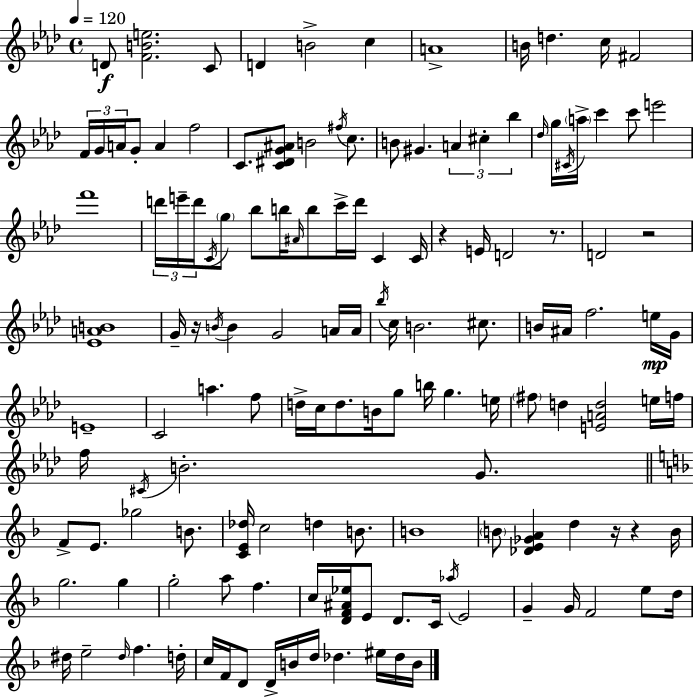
D4/e [F4,B4,E5]/h. C4/e D4/q B4/h C5/q A4/w B4/s D5/q. C5/s F#4/h 3(F4/s G4/s A4/s) G4/e A4/q F5/h C4/e. [C4,D#4,G4,A#4]/e B4/h {F#5/s} C5/e. B4/e G#4/q. 3(A4/q C#5/q Bb5/q) {Db5/s} G5/s {C#4/s} A5/s C6/q C6/e E6/h F6/w 3(D6/s E6/s D6/s) {C4/s} G5/e Bb5/e B5/s {A#4/s} B5/e C6/s D6/s C4/q C4/s R/q E4/s D4/h R/e. D4/h R/h [Eb4,A4,B4]/w G4/s R/s {B4/s} B4/q G4/h A4/s A4/s {Bb5/s} C5/s B4/h. C#5/e. B4/s A#4/s F5/h. E5/s G4/s E4/w C4/h A5/q. F5/e D5/s C5/s D5/e. B4/s G5/e B5/s G5/q. E5/s F#5/e D5/q [E4,A4,D5]/h E5/s F5/s F5/s {C#4/s} B4/h. G4/e. F4/e E4/e. Gb5/h B4/e. [C4,E4,Db5]/s C5/h D5/q B4/e. B4/w B4/e [Db4,E4,Gb4,A4]/q D5/q R/s R/q B4/s G5/h. G5/q G5/h A5/e F5/q. C5/s [D4,F4,A#4,Eb5]/s E4/e D4/e. C4/s {Ab5/s} E4/h G4/q G4/s F4/h E5/e D5/s D#5/s E5/h {D#5/s} F5/q. D5/s C5/s F4/s D4/e D4/s B4/s D5/s Db5/q. E#5/s Db5/s B4/s